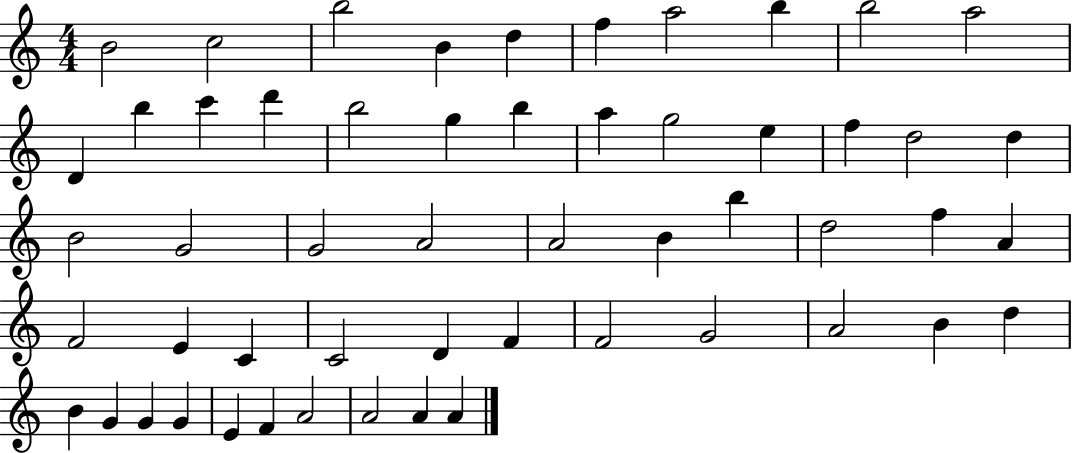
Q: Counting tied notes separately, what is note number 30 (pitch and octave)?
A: B5